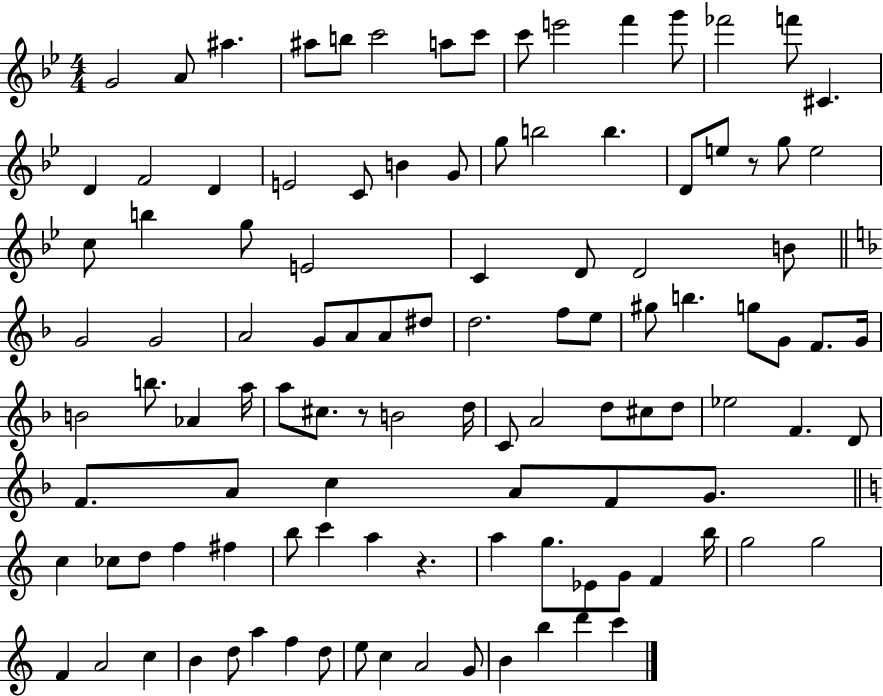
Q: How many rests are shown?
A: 3